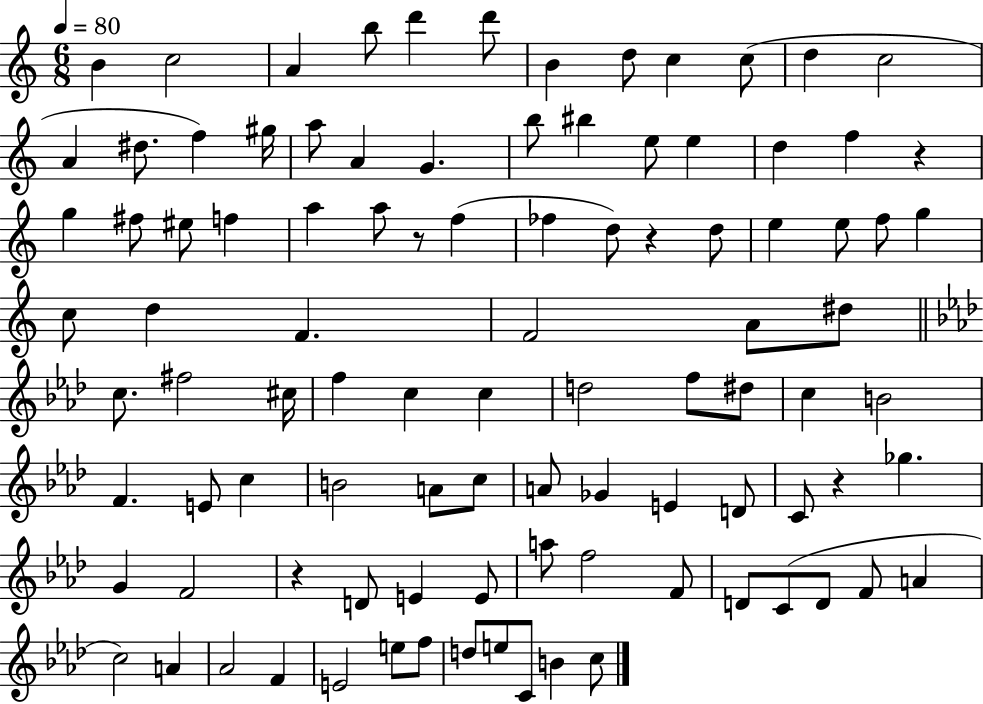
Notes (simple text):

B4/q C5/h A4/q B5/e D6/q D6/e B4/q D5/e C5/q C5/e D5/q C5/h A4/q D#5/e. F5/q G#5/s A5/e A4/q G4/q. B5/e B#5/q E5/e E5/q D5/q F5/q R/q G5/q F#5/e E#5/e F5/q A5/q A5/e R/e F5/q Fb5/q D5/e R/q D5/e E5/q E5/e F5/e G5/q C5/e D5/q F4/q. F4/h A4/e D#5/e C5/e. F#5/h C#5/s F5/q C5/q C5/q D5/h F5/e D#5/e C5/q B4/h F4/q. E4/e C5/q B4/h A4/e C5/e A4/e Gb4/q E4/q D4/e C4/e R/q Gb5/q. G4/q F4/h R/q D4/e E4/q E4/e A5/e F5/h F4/e D4/e C4/e D4/e F4/e A4/q C5/h A4/q Ab4/h F4/q E4/h E5/e F5/e D5/e E5/e C4/e B4/q C5/e